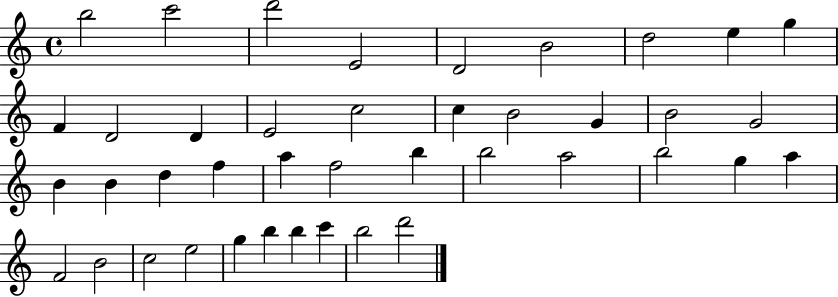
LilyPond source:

{
  \clef treble
  \time 4/4
  \defaultTimeSignature
  \key c \major
  b''2 c'''2 | d'''2 e'2 | d'2 b'2 | d''2 e''4 g''4 | \break f'4 d'2 d'4 | e'2 c''2 | c''4 b'2 g'4 | b'2 g'2 | \break b'4 b'4 d''4 f''4 | a''4 f''2 b''4 | b''2 a''2 | b''2 g''4 a''4 | \break f'2 b'2 | c''2 e''2 | g''4 b''4 b''4 c'''4 | b''2 d'''2 | \break \bar "|."
}